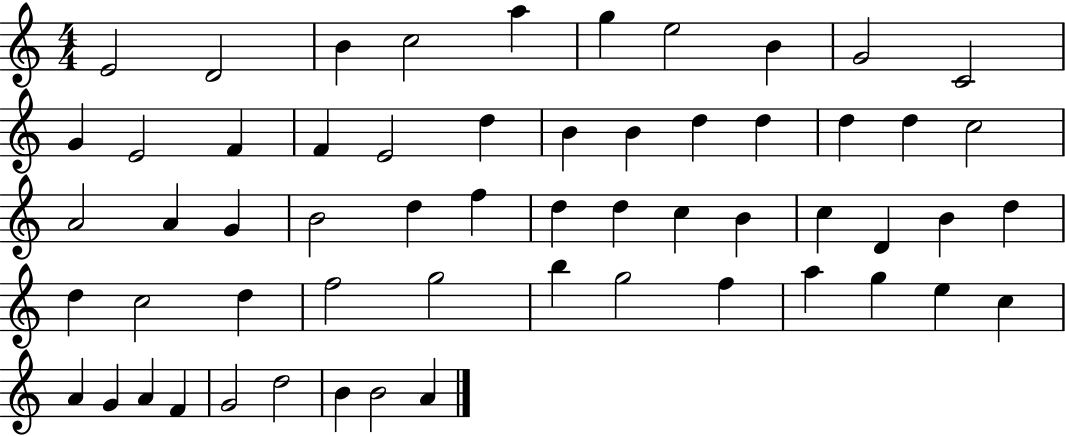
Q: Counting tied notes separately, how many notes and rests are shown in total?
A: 58